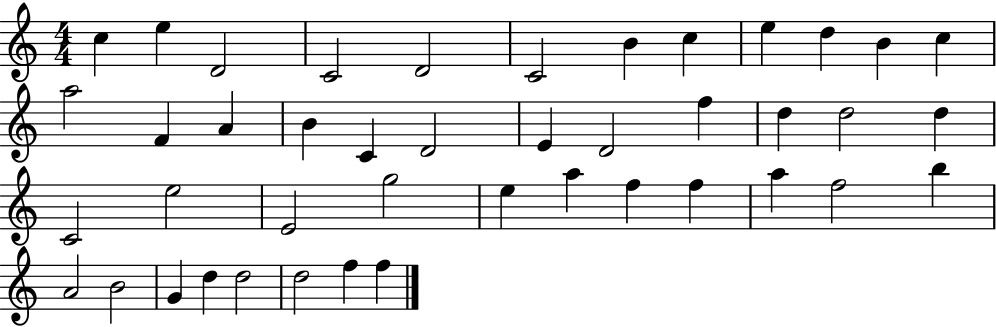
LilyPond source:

{
  \clef treble
  \numericTimeSignature
  \time 4/4
  \key c \major
  c''4 e''4 d'2 | c'2 d'2 | c'2 b'4 c''4 | e''4 d''4 b'4 c''4 | \break a''2 f'4 a'4 | b'4 c'4 d'2 | e'4 d'2 f''4 | d''4 d''2 d''4 | \break c'2 e''2 | e'2 g''2 | e''4 a''4 f''4 f''4 | a''4 f''2 b''4 | \break a'2 b'2 | g'4 d''4 d''2 | d''2 f''4 f''4 | \bar "|."
}